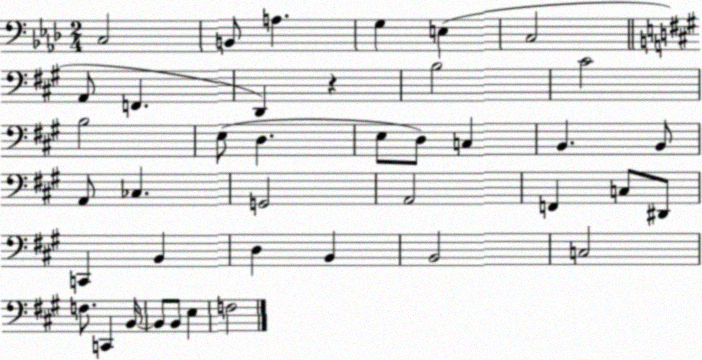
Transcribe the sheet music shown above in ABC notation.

X:1
T:
M:2/4
L:1/8
K:Ab clef=bass
C,4 | =B,, =A,3 | G,2 (=E,2 | C,4 ||
K:A clef=bass
A,, =F,,3 | D,,2) z2 | B,4 | C4 |
B,4 | (E, D,3 | E, D,) =C,2 | B,,3 B,, |
A,, _C,3 | =G,,4 | A,,4 | =F,,2 =C, ^D,, |
=C,,2 B,,2 | D,2 B,,2 | B,,4 | =C,4 |
=F,3/2 =C,,2 B,,/2- | B,, B,, E,2 | =F,4 |]